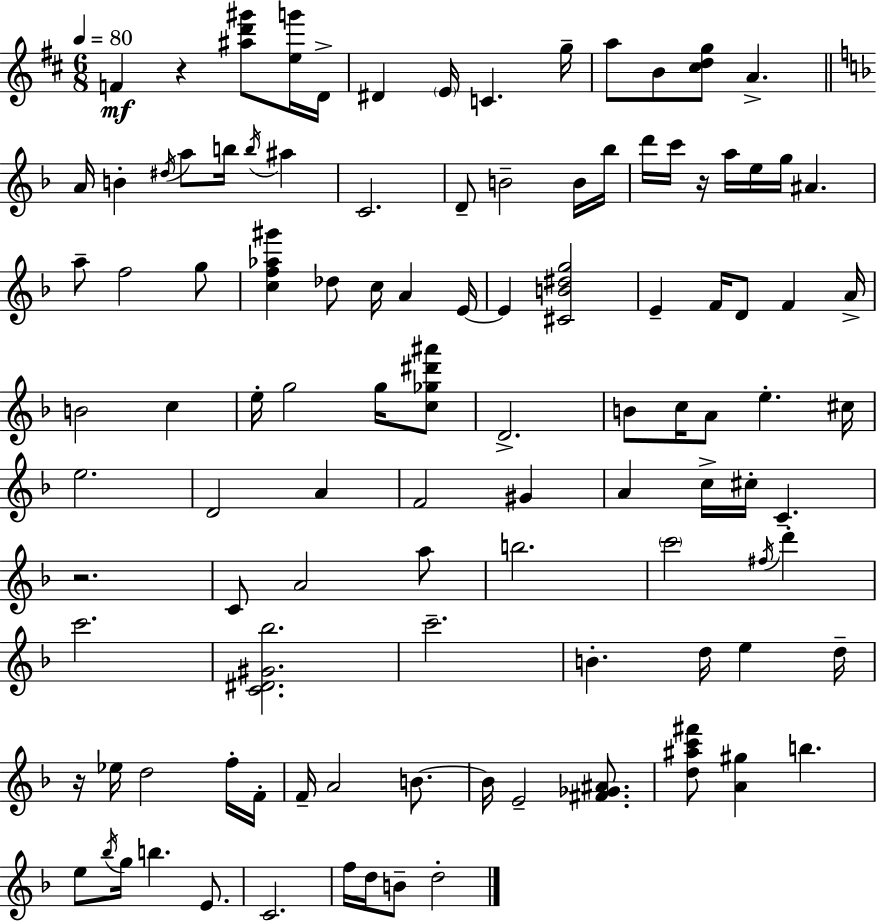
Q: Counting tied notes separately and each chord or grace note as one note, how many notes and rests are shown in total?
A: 107